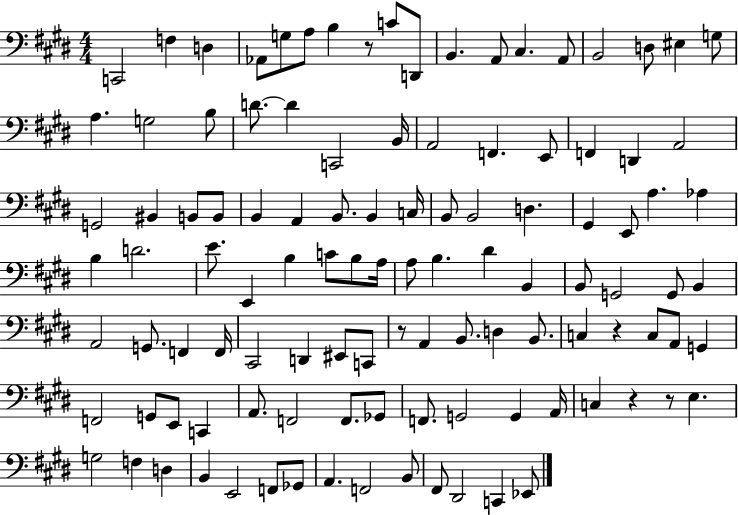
C2/h F3/q D3/q Ab2/e G3/e A3/e B3/q R/e C4/e D2/e B2/q. A2/e C#3/q. A2/e B2/h D3/e E#3/q G3/e A3/q. G3/h B3/e D4/e. D4/q C2/h B2/s A2/h F2/q. E2/e F2/q D2/q A2/h G2/h B#2/q B2/e B2/e B2/q A2/q B2/e. B2/q C3/s B2/e B2/h D3/q. G#2/q E2/e A3/q. Ab3/q B3/q D4/h. E4/e. E2/q B3/q C4/e B3/e A3/s A3/e B3/q. D#4/q B2/q B2/e G2/h G2/e B2/q A2/h G2/e. F2/q F2/s C#2/h D2/q E#2/e C2/e R/e A2/q B2/e. D3/q B2/e. C3/q R/q C3/e A2/e G2/q F2/h G2/e E2/e C2/q A2/e. F2/h F2/e. Gb2/e F2/e. G2/h G2/q A2/s C3/q R/q R/e E3/q. G3/h F3/q D3/q B2/q E2/h F2/e Gb2/e A2/q. F2/h B2/e F#2/e D#2/h C2/q Eb2/e